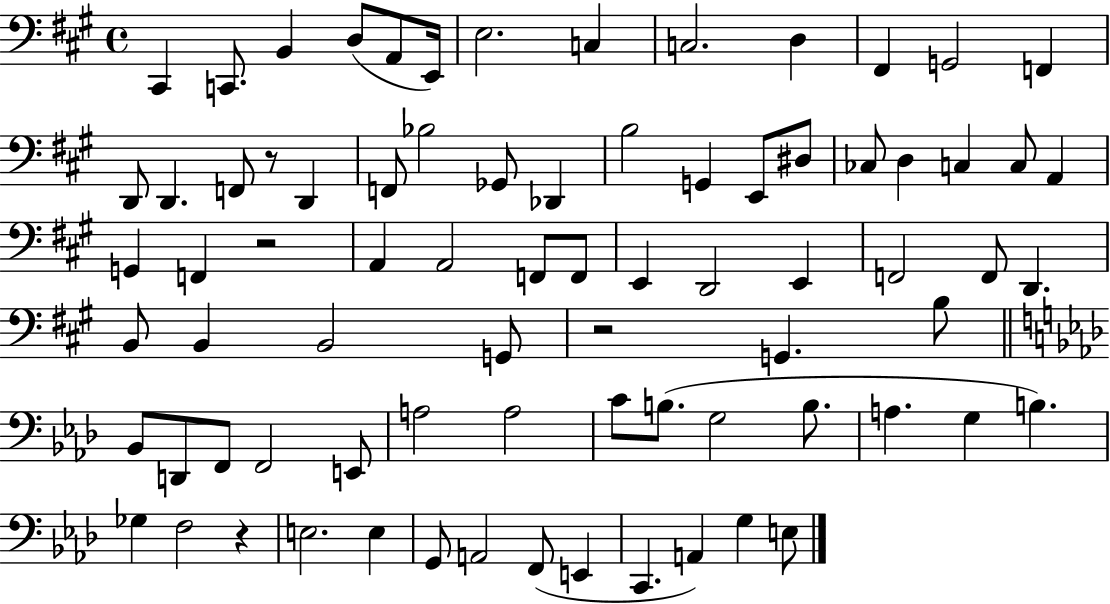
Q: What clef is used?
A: bass